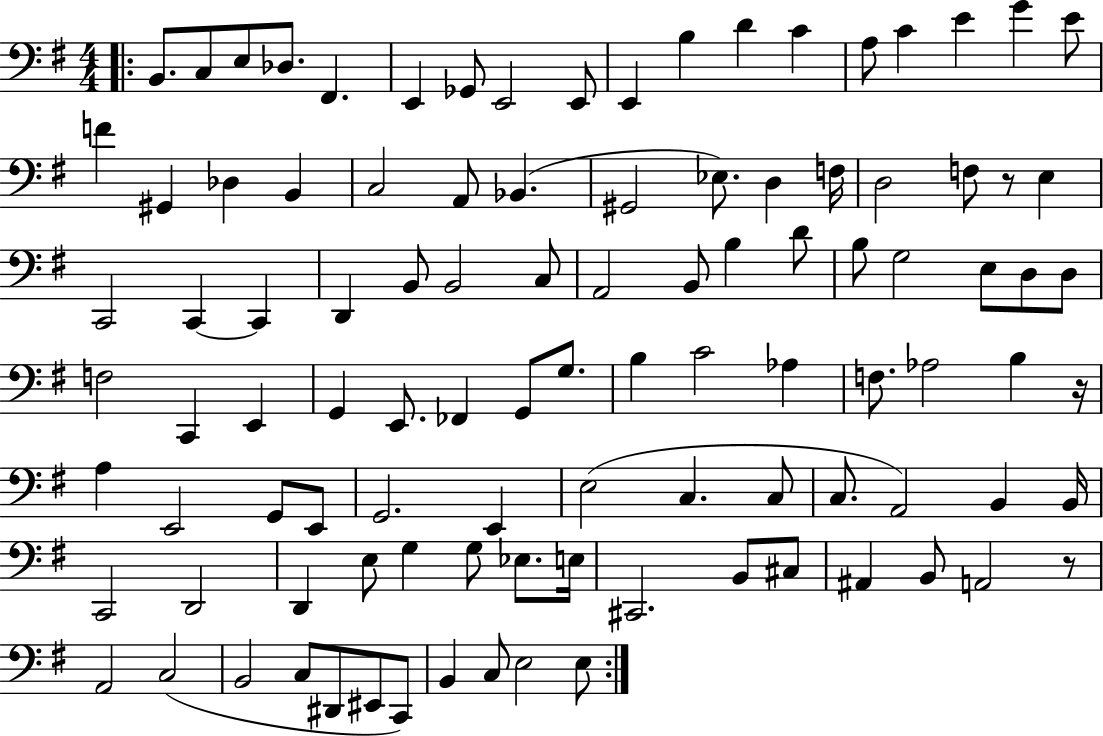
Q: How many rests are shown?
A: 3